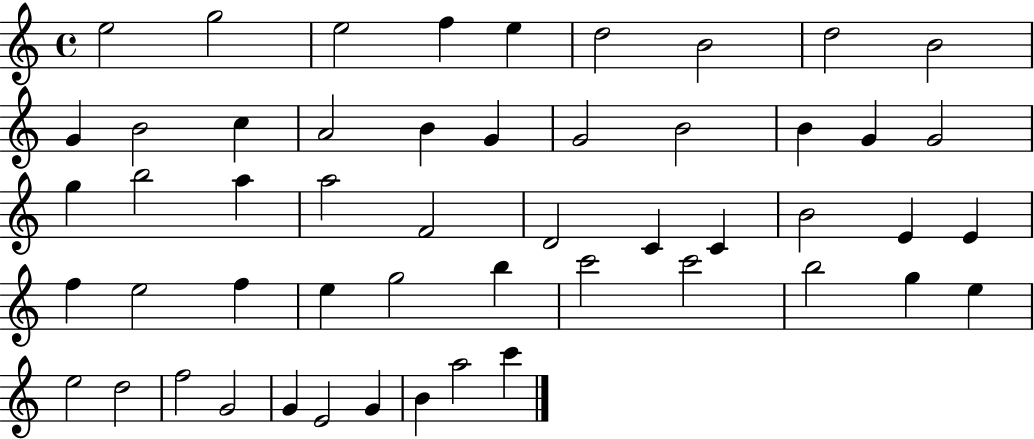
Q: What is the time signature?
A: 4/4